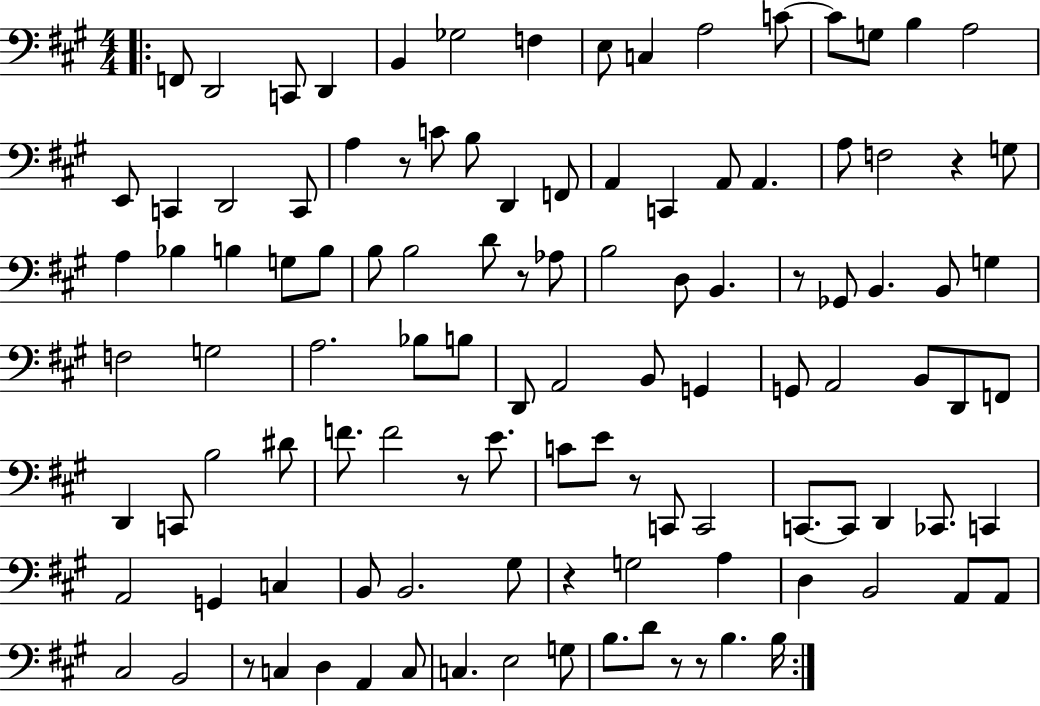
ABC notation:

X:1
T:
M:4/4
L:1/8
K:A clef=bass
|: =F,, D,,4 =C,, D,,2 | B,,2 _G,4 =F,2 | E, =C,2 A,4 =C- | =C =G, B,2 A,4 |
E,, =C,,2 D,,4 =C,, | A,2 z =C B, D,,2 =F,, | A,,2 =C,,2 A,, A,,3 | A, =F,4 z2 =G, |
A,2 _B,2 =B,2 =G, =B, | B, B,4 D z _A, | B,4 D, B,,3 | z _G,, B,,3 B,, =G,2 |
=F,4 =G,4 | A,6 _B, =B, | D,, A,,4 B,, =G,,2 | =G,, A,,4 B,, D,, =F,, |
D,,2 =C,, B,4 ^D | =F3/2 =F4 z E3/2 | =C E z =C,, =C,,4 | =C,,3/2- =C,, D,,2 _C,,3/2 =C,,2 |
A,,4 =G,,2 =C,2 | B,, B,,6 G, | z2 =G,4 A,2 | D,2 B,,4 A,, A,, |
C,4 B,,4 | z =C,2 D,2 A,,2 =C, | =C,3 E,4 =G, | B,3/2 D z z B,3 B,/2 :|